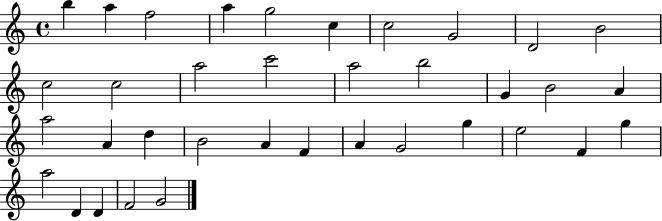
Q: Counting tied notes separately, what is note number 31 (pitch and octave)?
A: G5